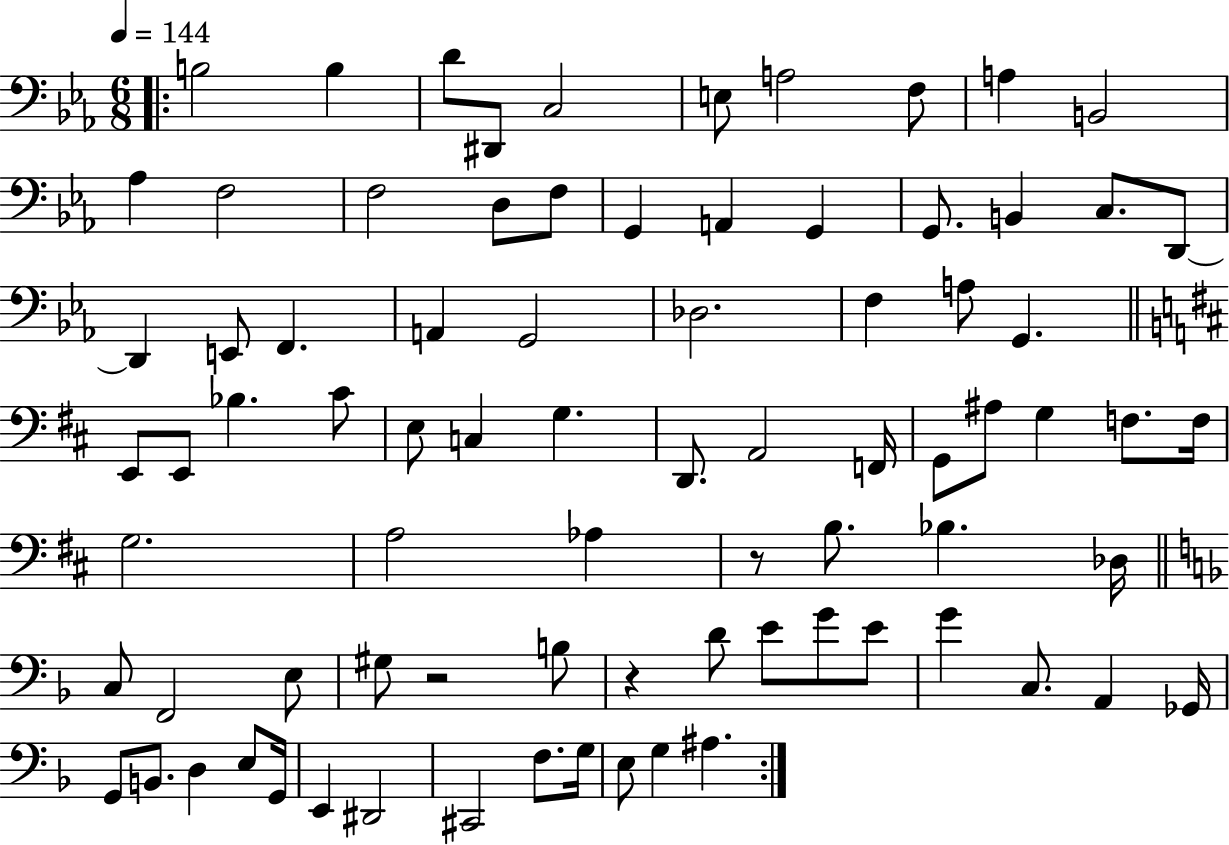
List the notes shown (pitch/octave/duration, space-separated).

B3/h B3/q D4/e D#2/e C3/h E3/e A3/h F3/e A3/q B2/h Ab3/q F3/h F3/h D3/e F3/e G2/q A2/q G2/q G2/e. B2/q C3/e. D2/e D2/q E2/e F2/q. A2/q G2/h Db3/h. F3/q A3/e G2/q. E2/e E2/e Bb3/q. C#4/e E3/e C3/q G3/q. D2/e. A2/h F2/s G2/e A#3/e G3/q F3/e. F3/s G3/h. A3/h Ab3/q R/e B3/e. Bb3/q. Db3/s C3/e F2/h E3/e G#3/e R/h B3/e R/q D4/e E4/e G4/e E4/e G4/q C3/e. A2/q Gb2/s G2/e B2/e. D3/q E3/e G2/s E2/q D#2/h C#2/h F3/e. G3/s E3/e G3/q A#3/q.